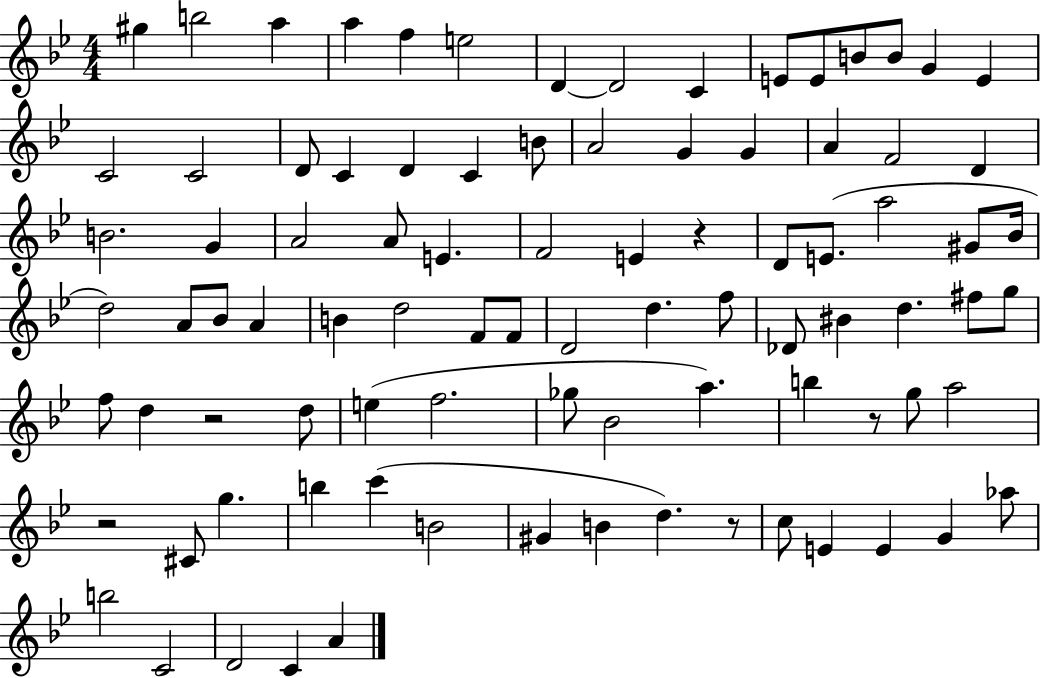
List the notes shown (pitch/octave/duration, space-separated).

G#5/q B5/h A5/q A5/q F5/q E5/h D4/q D4/h C4/q E4/e E4/e B4/e B4/e G4/q E4/q C4/h C4/h D4/e C4/q D4/q C4/q B4/e A4/h G4/q G4/q A4/q F4/h D4/q B4/h. G4/q A4/h A4/e E4/q. F4/h E4/q R/q D4/e E4/e. A5/h G#4/e Bb4/s D5/h A4/e Bb4/e A4/q B4/q D5/h F4/e F4/e D4/h D5/q. F5/e Db4/e B#4/q D5/q. F#5/e G5/e F5/e D5/q R/h D5/e E5/q F5/h. Gb5/e Bb4/h A5/q. B5/q R/e G5/e A5/h R/h C#4/e G5/q. B5/q C6/q B4/h G#4/q B4/q D5/q. R/e C5/e E4/q E4/q G4/q Ab5/e B5/h C4/h D4/h C4/q A4/q